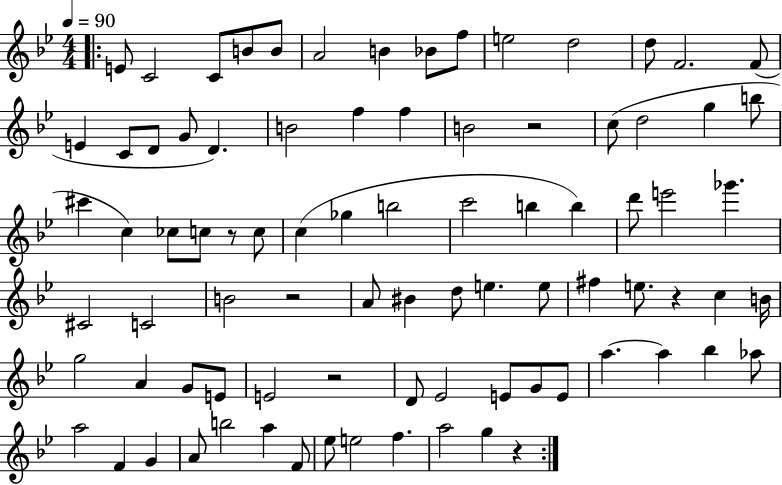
E4/e C4/h C4/e B4/e B4/e A4/h B4/q Bb4/e F5/e E5/h D5/h D5/e F4/h. F4/e E4/q C4/e D4/e G4/e D4/q. B4/h F5/q F5/q B4/h R/h C5/e D5/h G5/q B5/e C#6/q C5/q Cb5/e C5/e R/e C5/e C5/q Gb5/q B5/h C6/h B5/q B5/q D6/e E6/h Gb6/q. C#4/h C4/h B4/h R/h A4/e B#4/q D5/e E5/q. E5/e F#5/q E5/e. R/q C5/q B4/s G5/h A4/q G4/e E4/e E4/h R/h D4/e Eb4/h E4/e G4/e E4/e A5/q. A5/q Bb5/q Ab5/e A5/h F4/q G4/q A4/e B5/h A5/q F4/e Eb5/e E5/h F5/q. A5/h G5/q R/q